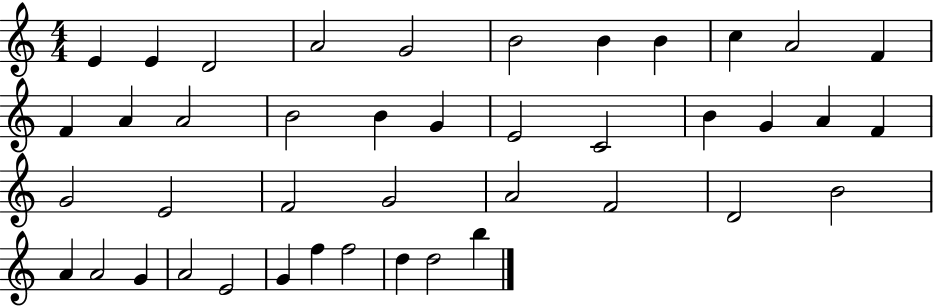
E4/q E4/q D4/h A4/h G4/h B4/h B4/q B4/q C5/q A4/h F4/q F4/q A4/q A4/h B4/h B4/q G4/q E4/h C4/h B4/q G4/q A4/q F4/q G4/h E4/h F4/h G4/h A4/h F4/h D4/h B4/h A4/q A4/h G4/q A4/h E4/h G4/q F5/q F5/h D5/q D5/h B5/q